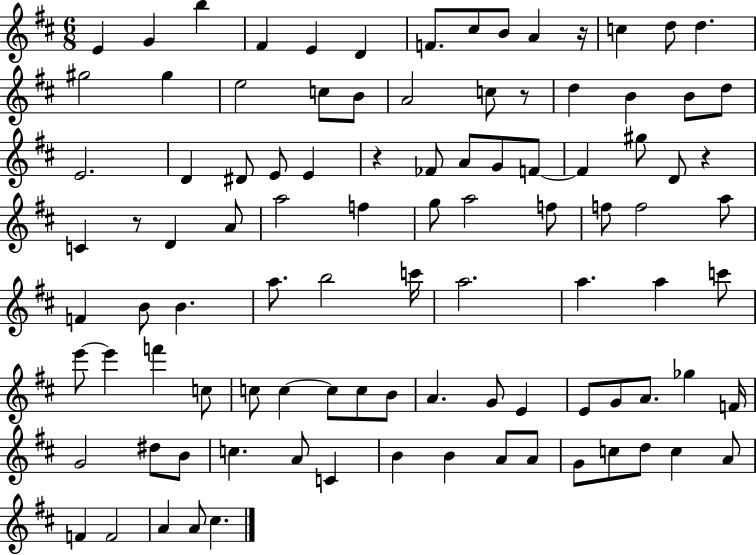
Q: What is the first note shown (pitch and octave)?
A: E4